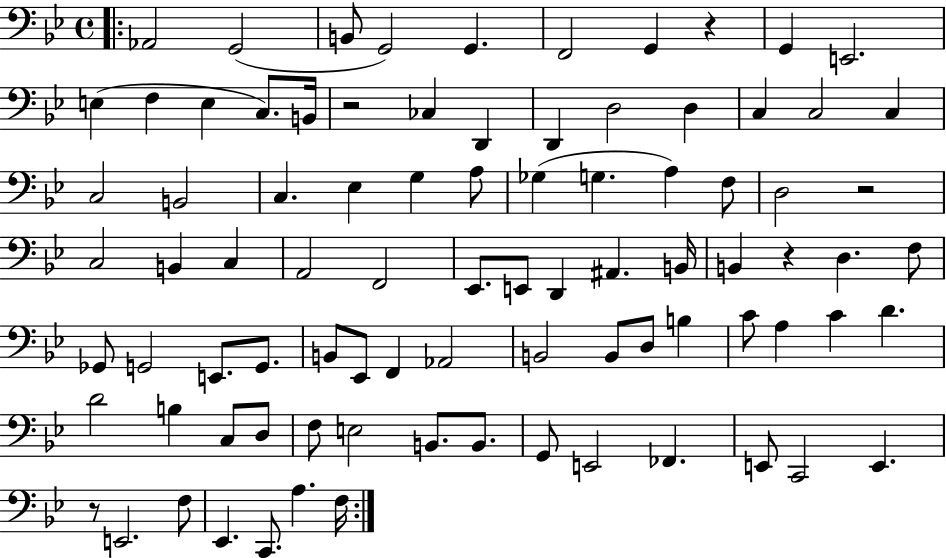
{
  \clef bass
  \time 4/4
  \defaultTimeSignature
  \key bes \major
  \repeat volta 2 { \bar ".|:" aes,2 g,2( | b,8 g,2) g,4. | f,2 g,4 r4 | g,4 e,2. | \break e4( f4 e4 c8.) b,16 | r2 ces4 d,4 | d,4 d2 d4 | c4 c2 c4 | \break c2 b,2 | c4. ees4 g4 a8 | ges4( g4. a4) f8 | d2 r2 | \break c2 b,4 c4 | a,2 f,2 | ees,8. e,8 d,4 ais,4. b,16 | b,4 r4 d4. f8 | \break ges,8 g,2 e,8. g,8. | b,8 ees,8 f,4 aes,2 | b,2 b,8 d8 b4 | c'8 a4 c'4 d'4. | \break d'2 b4 c8 d8 | f8 e2 b,8. b,8. | g,8 e,2 fes,4. | e,8 c,2 e,4. | \break r8 e,2. f8 | ees,4. c,8. a4. f16 | }
}